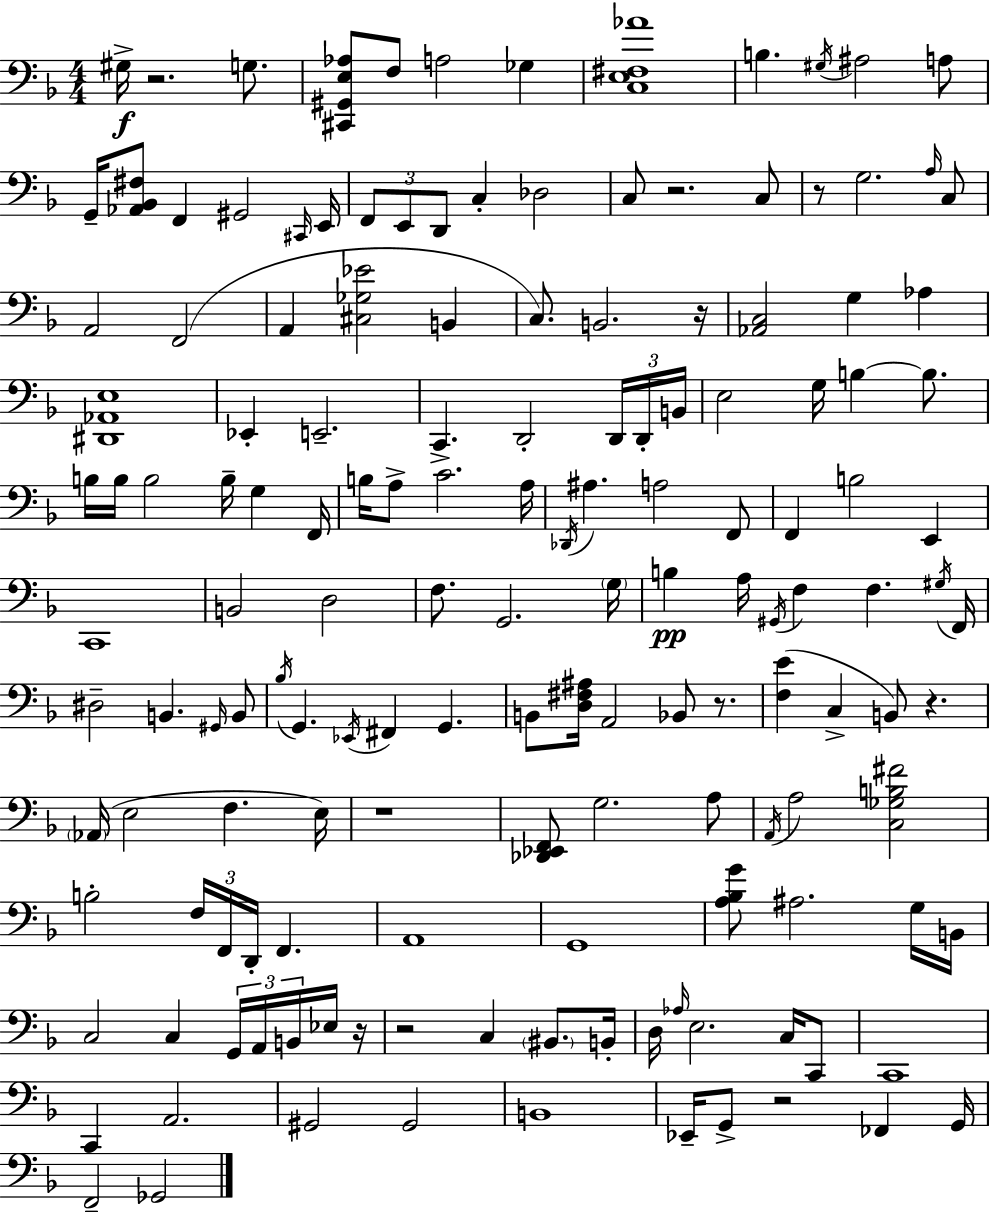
X:1
T:
M:4/4
L:1/8
K:Dm clef=bass
!f!!accent!^G,/2 z6 =G,3/2 | [^C,,^G,,E,_A,] F, =A,4 _G,2 | [C,E,^F,_A]8 | =B,3 {/^G,/2} ^A,4 =A, |
!tenuto!G,,/2 [_A,,B,,^F,] =F,,2 ^G,,4 {^C,,/2} E,,/2 | (3F,, E,, D,, .C,2 _D,4 | C, z6 C, | z G,6 {A,/2} C, |
A,,4 (F,,4 | A,,2 [^C,_G,_E]4 =B,,2 | C,3/2) =B,,6 z/2 | [_A,,C,]4 G,2 _A,2 |
[^D,,_A,,E,]8 | ._E,,2 !tenuto!=E,,6 | !accent!C,,3 .D,,4 (3D,,/2 .D,,/2 =B,,/2 | E,4 G,/2 =B,2- =B,3/2 |
=B,/2 =B,/2 =B,4 !tenuto!=B,/2 G,2 F,,/2 | =B,/2 !accent!A, C6 A,/2 | {/_D,,/2} ^A,3 =A,4 F,, | F,,2 =B,4 E,,2 |
C,,8 | =B,,4 D,4 | F,3/2 G,,6 G,/2 | !pp!=B,2 A,/2 {/^G,,/2} F,2 F,3 {/^G,/2} F,,/2 |
!tenuto!^D,4 =B,,3 {^G,,/2} =B,, | {/B,/2} G,,3 {/_E,,/2} ^F,,2 G,,3 | =B,, [D,^F,^A,]/2 =A,,4 _B,, z3/2 | ([F,E]2 !accent!C,2 =B,,) z3 |
(_A,,/2 E,4 F,3 E,/2) | z8 | [_D,,_E,,F,,] G,6 A, | {/A,,/2} A,4 [C,_G,=B,^F]4 |
.=B,4 (3F,/2 F,,/2 .D,,/2 F,,3 | A,,8 | G,,8 | [A,B,G] ^A,6 G,/2 =B,,/2 |
C,4 C,2 (3G,,/2 A,,/2 =B,,/2 _E,/2 z/2 | z4 C,2 ^B,,3/2 .=B,,/2 | D,/2 {_A,/2} E,6 C,/2 C,, | C,,8 |
C,,2 A,,6 | ^G,,4 ^G,,4 | =B,,8 | !tenuto!_E,,/2 !accent!G,, z4 _F,,2 G,,/2 |
!tenuto!F,,4 _G,,4 |]